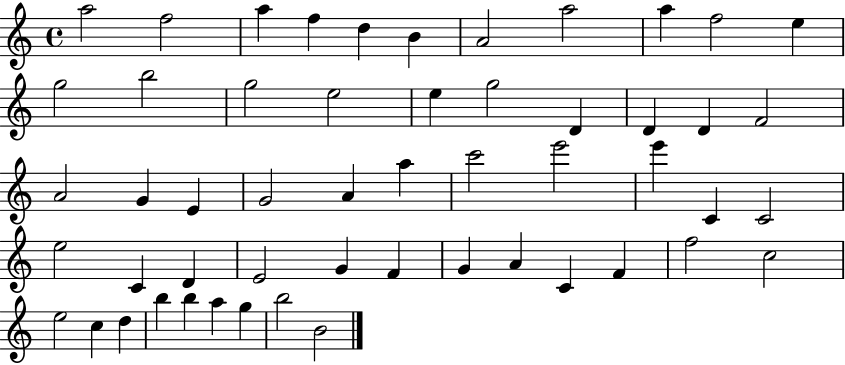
{
  \clef treble
  \time 4/4
  \defaultTimeSignature
  \key c \major
  a''2 f''2 | a''4 f''4 d''4 b'4 | a'2 a''2 | a''4 f''2 e''4 | \break g''2 b''2 | g''2 e''2 | e''4 g''2 d'4 | d'4 d'4 f'2 | \break a'2 g'4 e'4 | g'2 a'4 a''4 | c'''2 e'''2 | e'''4 c'4 c'2 | \break e''2 c'4 d'4 | e'2 g'4 f'4 | g'4 a'4 c'4 f'4 | f''2 c''2 | \break e''2 c''4 d''4 | b''4 b''4 a''4 g''4 | b''2 b'2 | \bar "|."
}